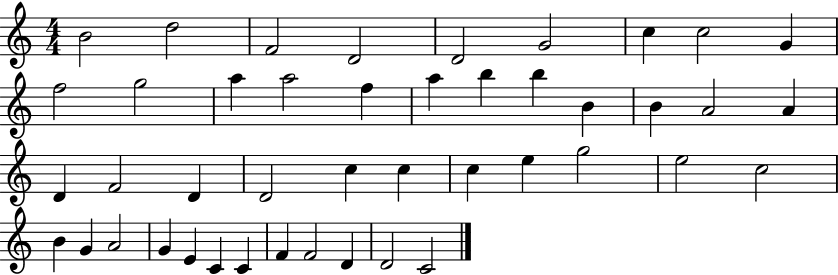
X:1
T:
M:4/4
L:1/8
K:C
B4 d4 | F4 D4 | D4 G4 | c2 c4 G2 |
f4 g4 | a2 a4 f2 | a2 b2 b2 B2 | B2 A4 A2 |
D2 F4 D2 | D4 c2 c2 | c2 e2 g4 | e4 c4 |
B2 G2 A4 | G2 E2 C2 C2 | F2 F4 D2 | D4 C4 |]